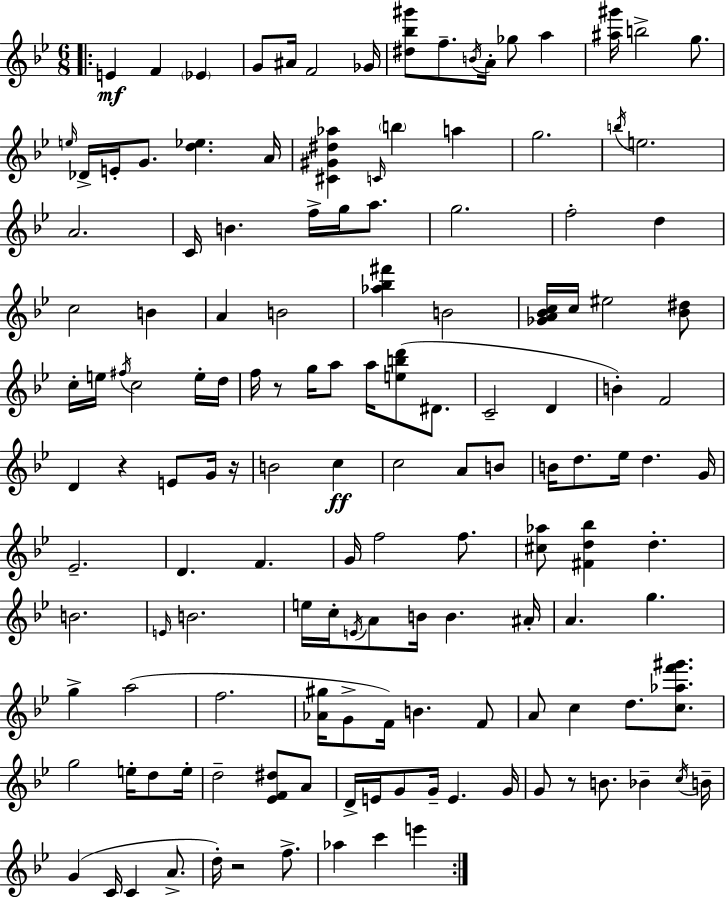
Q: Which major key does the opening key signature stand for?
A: Bb major